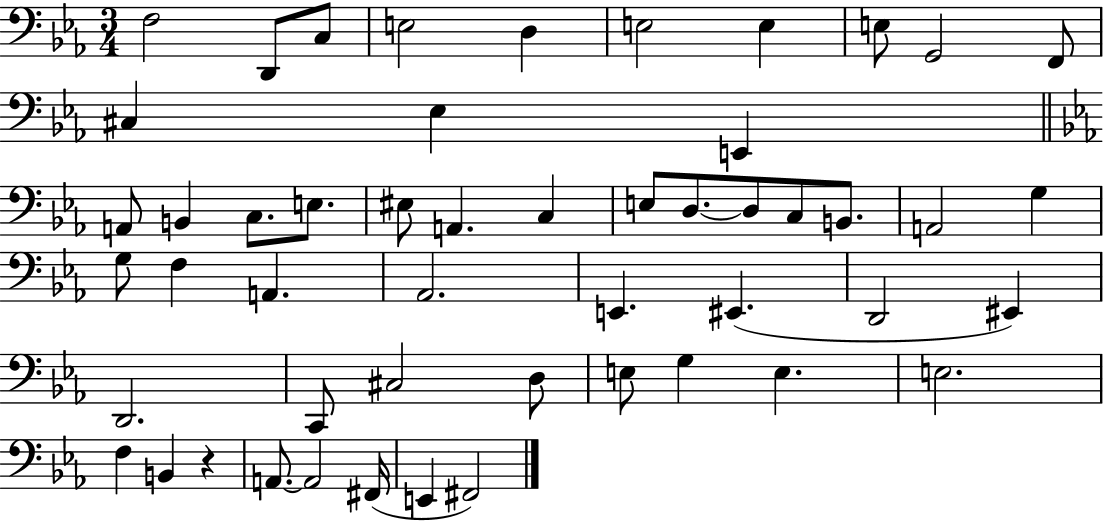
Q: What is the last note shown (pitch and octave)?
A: F#2